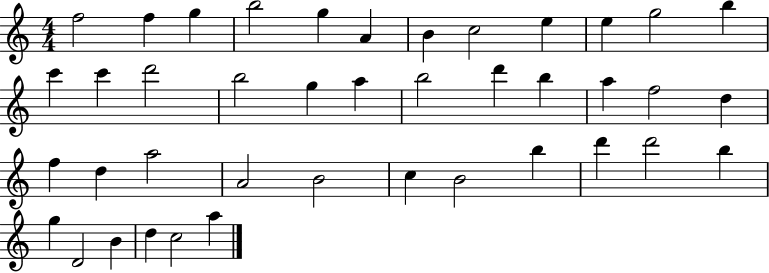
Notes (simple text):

F5/h F5/q G5/q B5/h G5/q A4/q B4/q C5/h E5/q E5/q G5/h B5/q C6/q C6/q D6/h B5/h G5/q A5/q B5/h D6/q B5/q A5/q F5/h D5/q F5/q D5/q A5/h A4/h B4/h C5/q B4/h B5/q D6/q D6/h B5/q G5/q D4/h B4/q D5/q C5/h A5/q